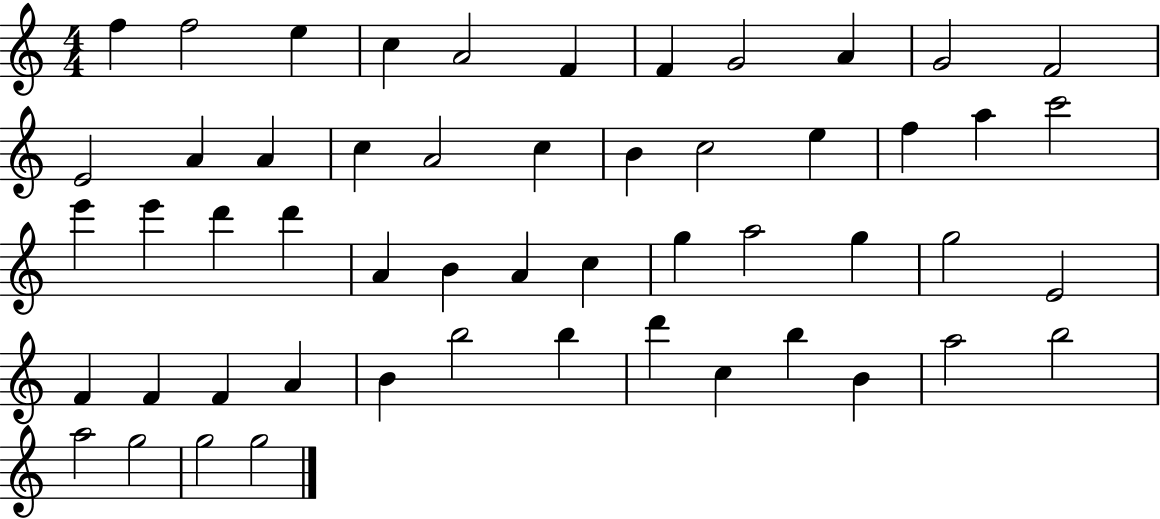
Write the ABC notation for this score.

X:1
T:
M:4/4
L:1/8
K:C
f2 f4 e2 | c2 A4 F2 | F2 G4 A2 | G4 F4 |
E4 A2 A2 | c2 A4 c2 | B2 c4 e2 | f2 a2 c'4 |
e'2 e'2 d'2 d'2 | A2 B2 A2 c2 | g2 a4 g2 | g4 E4 |
F2 F2 F2 A2 | B2 b4 b2 | d'2 c2 b2 B2 | a4 b4 |
a4 g4 | g4 g4 |]